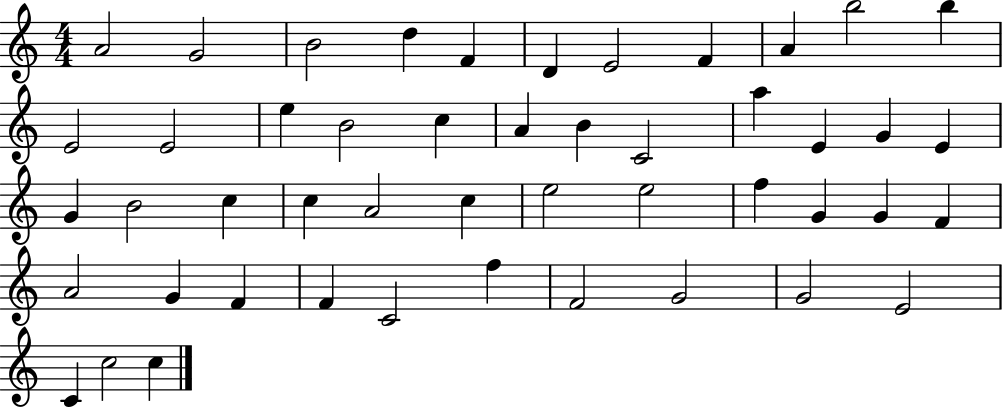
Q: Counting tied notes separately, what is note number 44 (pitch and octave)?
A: G4